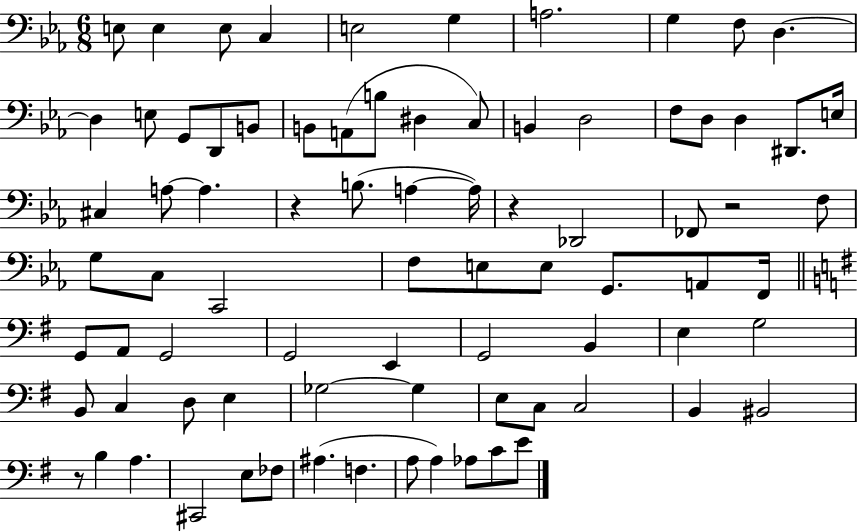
E3/e E3/q E3/e C3/q E3/h G3/q A3/h. G3/q F3/e D3/q. D3/q E3/e G2/e D2/e B2/e B2/e A2/e B3/e D#3/q C3/e B2/q D3/h F3/e D3/e D3/q D#2/e. E3/s C#3/q A3/e A3/q. R/q B3/e. A3/q A3/s R/q Db2/h Fb2/e R/h F3/e G3/e C3/e C2/h F3/e E3/e E3/e G2/e. A2/e F2/s G2/e A2/e G2/h G2/h E2/q G2/h B2/q E3/q G3/h B2/e C3/q D3/e E3/q Gb3/h Gb3/q E3/e C3/e C3/h B2/q B#2/h R/e B3/q A3/q. C#2/h E3/e Fb3/e A#3/q. F3/q. A3/e A3/q Ab3/e C4/e E4/e